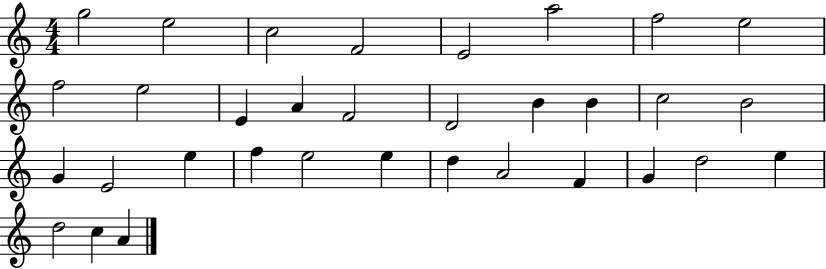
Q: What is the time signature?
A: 4/4